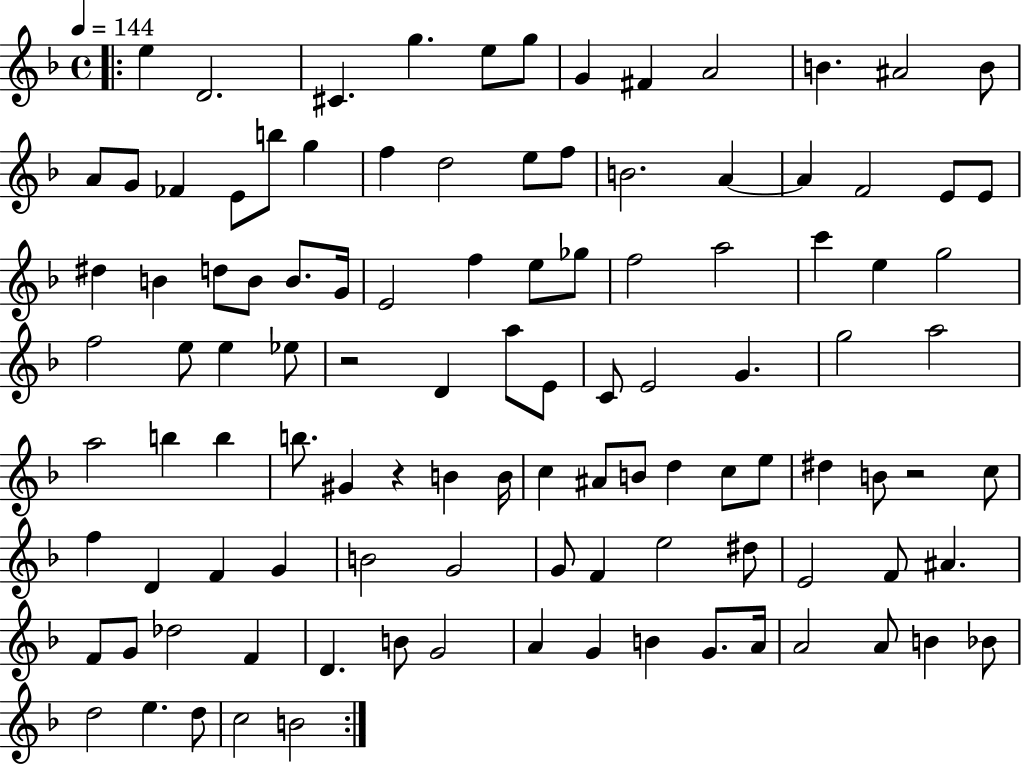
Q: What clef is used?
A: treble